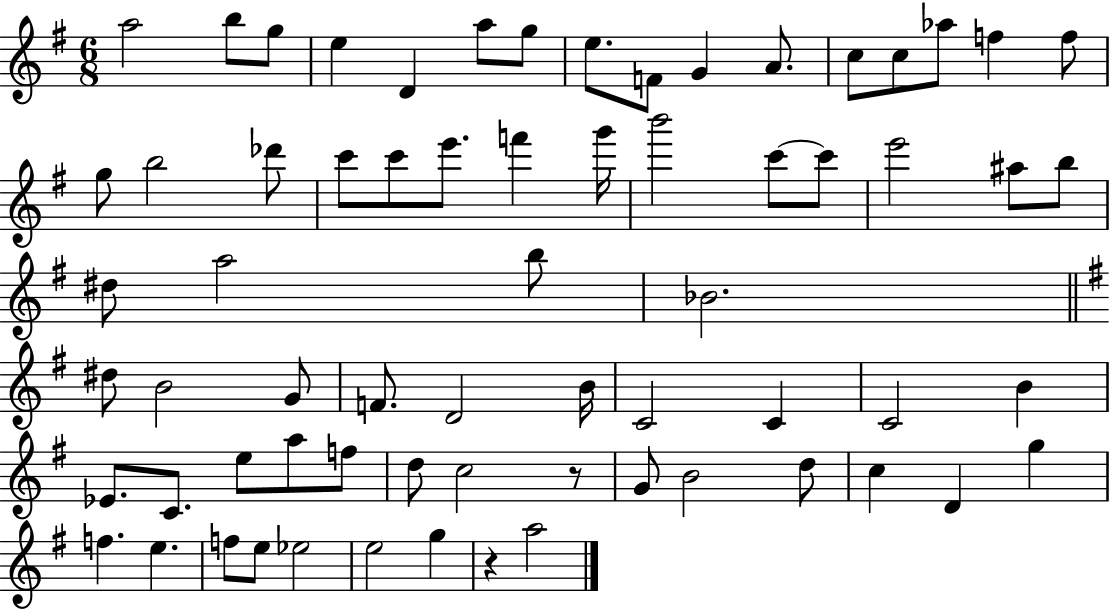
{
  \clef treble
  \numericTimeSignature
  \time 6/8
  \key g \major
  a''2 b''8 g''8 | e''4 d'4 a''8 g''8 | e''8. f'8 g'4 a'8. | c''8 c''8 aes''8 f''4 f''8 | \break g''8 b''2 des'''8 | c'''8 c'''8 e'''8. f'''4 g'''16 | b'''2 c'''8~ c'''8 | e'''2 ais''8 b''8 | \break dis''8 a''2 b''8 | bes'2. | \bar "||" \break \key g \major dis''8 b'2 g'8 | f'8. d'2 b'16 | c'2 c'4 | c'2 b'4 | \break ees'8. c'8. e''8 a''8 f''8 | d''8 c''2 r8 | g'8 b'2 d''8 | c''4 d'4 g''4 | \break f''4. e''4. | f''8 e''8 ees''2 | e''2 g''4 | r4 a''2 | \break \bar "|."
}